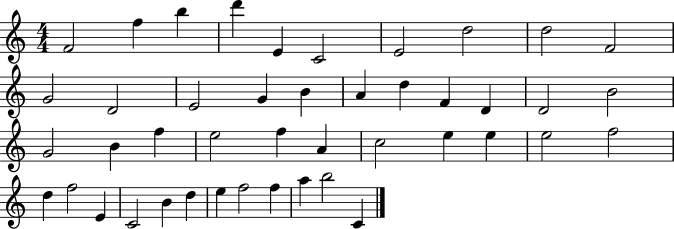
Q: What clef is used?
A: treble